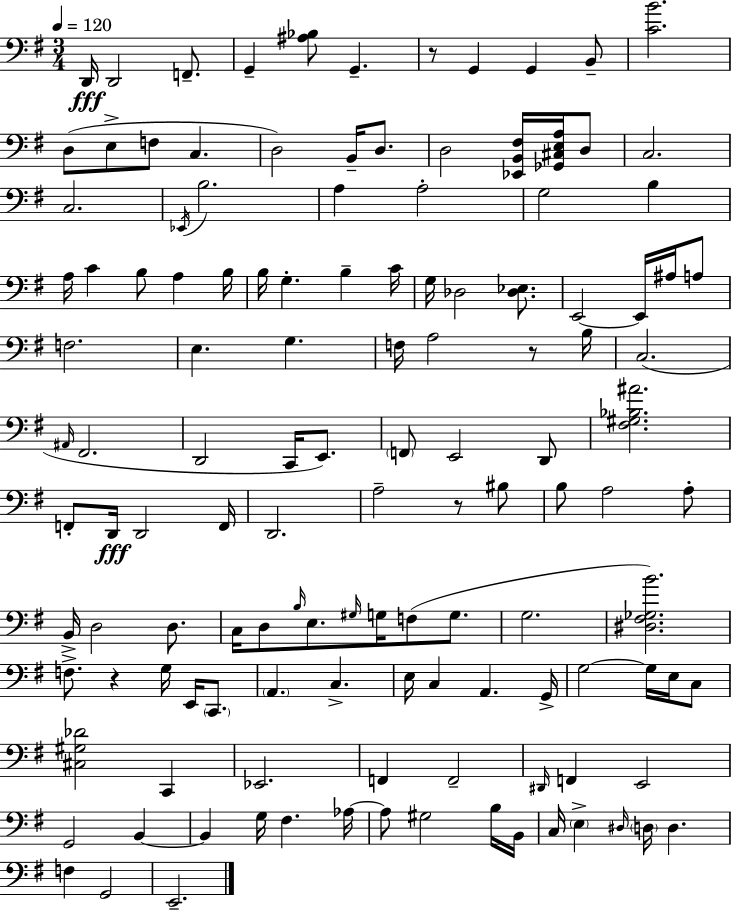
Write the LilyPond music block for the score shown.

{
  \clef bass
  \numericTimeSignature
  \time 3/4
  \key e \minor
  \tempo 4 = 120
  d,16\fff d,2 f,8.-- | g,4-- <ais bes>8 g,4.-- | r8 g,4 g,4 b,8-- | <c' b'>2. | \break d8( e8-> f8 c4. | d2) b,16-- d8. | d2 <ees, b, fis>16 <ges, cis e a>16 d8 | c2. | \break c2. | \acciaccatura { ees,16 } b2. | a4 a2-. | g2 b4 | \break a16 c'4 b8 a4 b16 | b16 g4.-. b4-- c'16 | g16 des2 <des ees>8. | e,2~ e,16 ais16 a8 | \break f2. | e4. g4. | f16 a2 r8 b16 | c2.( | \break \grace { ais,16 } fis,2. | d,2 c,16 e,8.) | \parenthesize f,8 e,2 d,8 | <fis gis bes ais'>2. | \break f,8-. d,16\fff d,2 f,16 | d,2. | a2-- r8 bis8 | b8 a2 a8-. | \break b,16-> d2 d8. | c16 d8 \grace { b16 } e8. \grace { gis16 } g16 f8( g8. | g2. | <dis fis ges b'>2.) | \break f8.-> r4 g16 e,16 \parenthesize c,8. | \parenthesize a,4. c4.-> | e16 c4 a,4. g,16-> | g2~ g16 e16 c8 | \break <cis gis des'>2 c,4 | ees,2. | f,4 f,2-- | \grace { dis,16 } f,4 e,2 | \break g,2 b,4~ | b,4 g16 fis4. aes16~ | aes8 gis2 b16 b,16 | c16 \parenthesize e4-> \grace { dis16 } \parenthesize d16 d4. | \break f4 g,2 | e,2.-- | \bar "|."
}